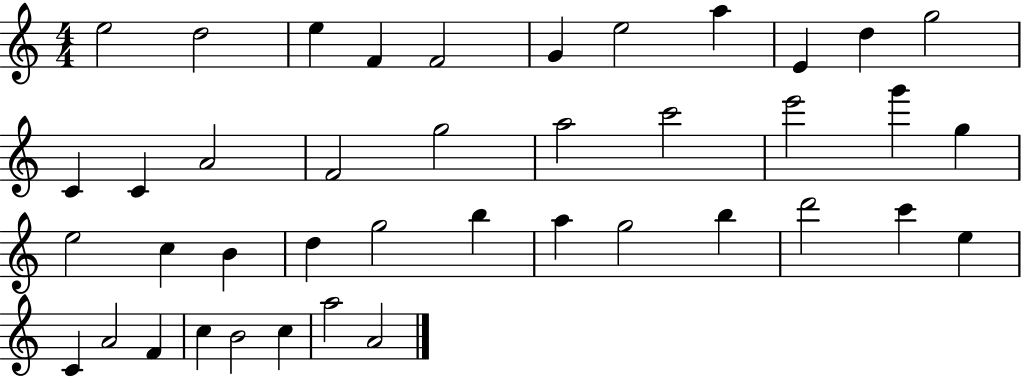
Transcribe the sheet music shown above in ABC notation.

X:1
T:
M:4/4
L:1/8
K:C
e4 d4 | e2 F2 F4 | G2 e4 a2 | E2 d2 g4 |
C2 C2 A4 | F4 g4 | a4 c'4 | e'4 g'2 g2 |
e4 c2 B2 | d2 g4 b2 | a2 g4 b2 | d'4 c'2 e2 |
C2 A4 F2 | c2 B4 c2 | a4 A4 |]